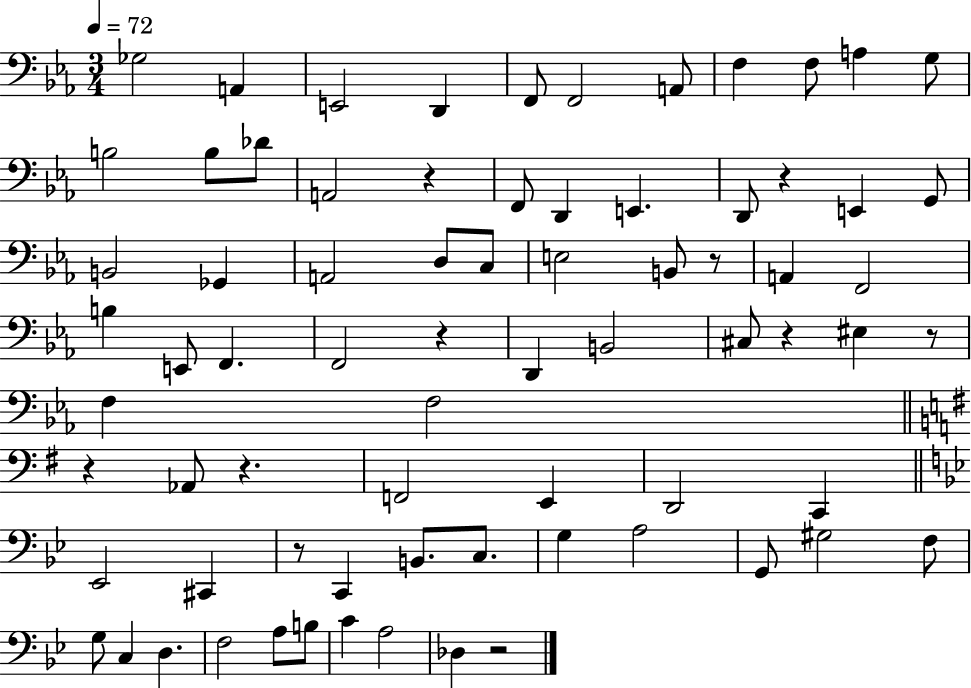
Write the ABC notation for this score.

X:1
T:
M:3/4
L:1/8
Q:1/4=72
K:Eb clef=bass
_G,4 =A,,2 | =E,,4 D,,2 | F,, F,,4 =A,, | F,2 F, =A,2 G, |
=B,4 =B, _D | =A,,4 z2 | F,, D,,2 =E,,3 | D,, z2 =E,,2 G,, |
=B,,4 _G,,2 | =A,,4 D, C, | =E,4 =B,, z | =A,,2 F,,4 |
=B,2 =E,, F,,3 | F,,4 z2 | D,,2 =B,,4 | ^C, z2 ^E,2 z |
F,2 F,4 ||
K:G clef=bass
z2 _A,, z3 | =F,,4 E,,2 | D,,4 C,,2 ||
K:Bb clef=bass
E,,4 ^C,,2 | z C,,2 =B,,3/2 C,3/2 | G,2 A,4 | G,, ^G,4 F, |
G, C,2 D,3 | F,4 A, =B, | C2 A,4 | _D,2 z4 |]